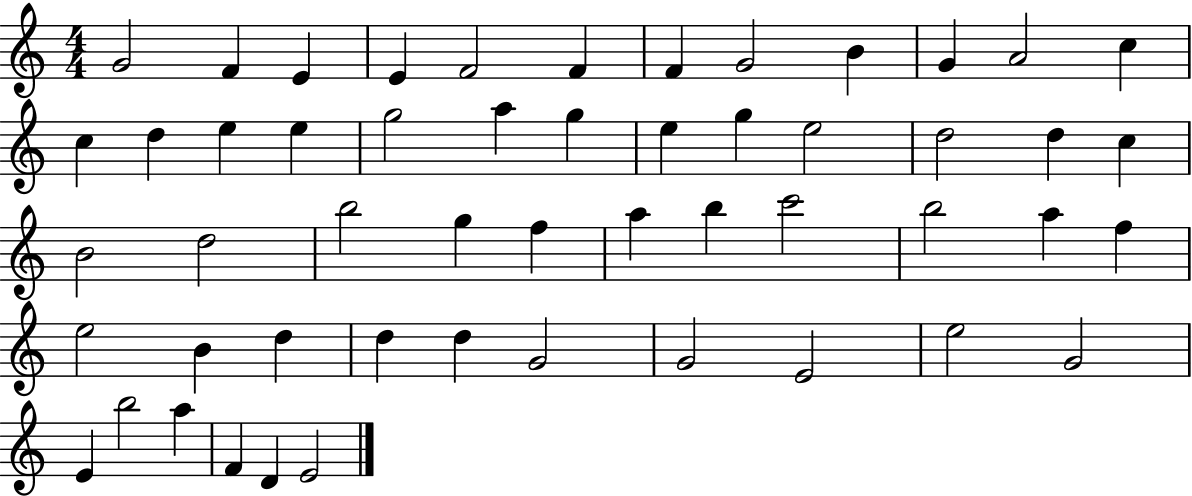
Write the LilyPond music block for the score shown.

{
  \clef treble
  \numericTimeSignature
  \time 4/4
  \key c \major
  g'2 f'4 e'4 | e'4 f'2 f'4 | f'4 g'2 b'4 | g'4 a'2 c''4 | \break c''4 d''4 e''4 e''4 | g''2 a''4 g''4 | e''4 g''4 e''2 | d''2 d''4 c''4 | \break b'2 d''2 | b''2 g''4 f''4 | a''4 b''4 c'''2 | b''2 a''4 f''4 | \break e''2 b'4 d''4 | d''4 d''4 g'2 | g'2 e'2 | e''2 g'2 | \break e'4 b''2 a''4 | f'4 d'4 e'2 | \bar "|."
}